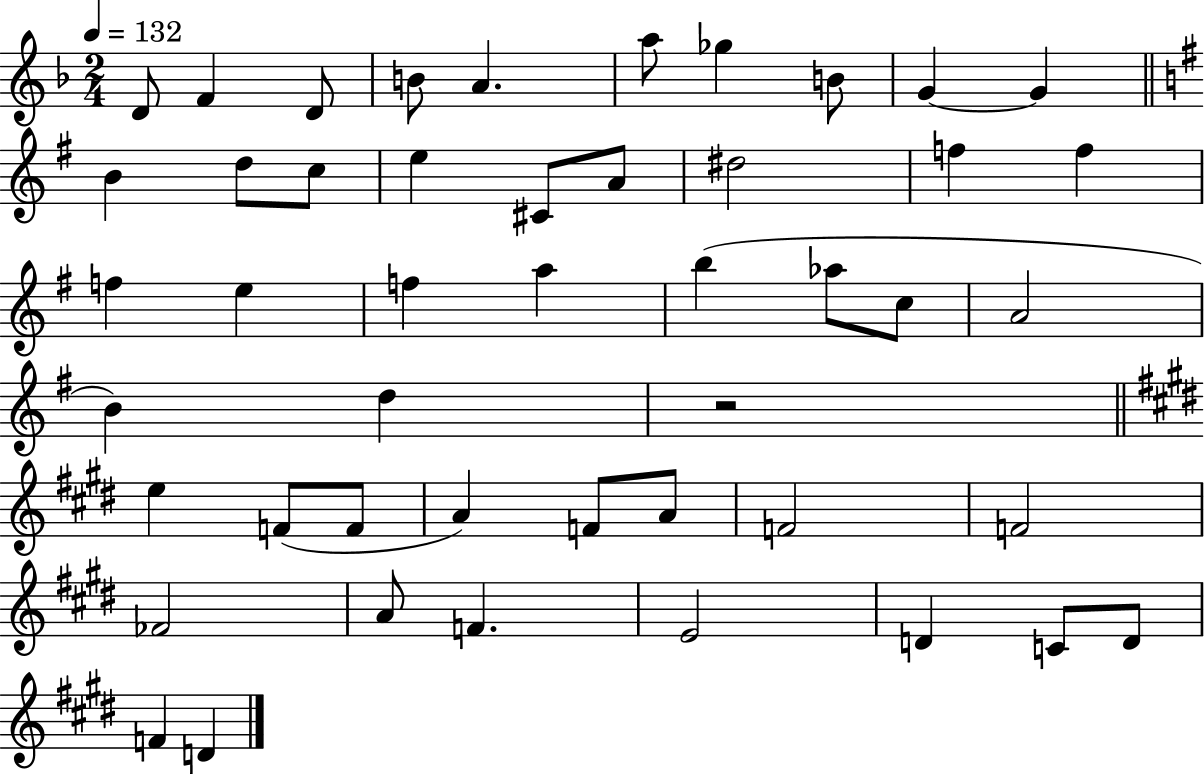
D4/e F4/q D4/e B4/e A4/q. A5/e Gb5/q B4/e G4/q G4/q B4/q D5/e C5/e E5/q C#4/e A4/e D#5/h F5/q F5/q F5/q E5/q F5/q A5/q B5/q Ab5/e C5/e A4/h B4/q D5/q R/h E5/q F4/e F4/e A4/q F4/e A4/e F4/h F4/h Fb4/h A4/e F4/q. E4/h D4/q C4/e D4/e F4/q D4/q